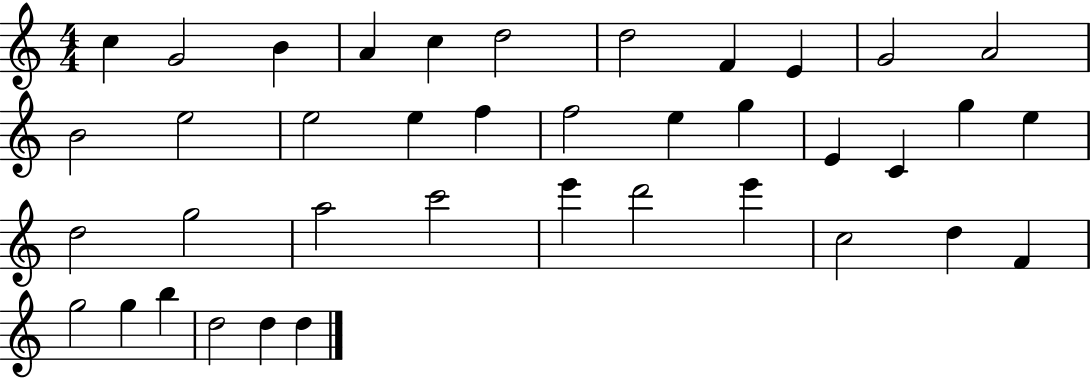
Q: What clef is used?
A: treble